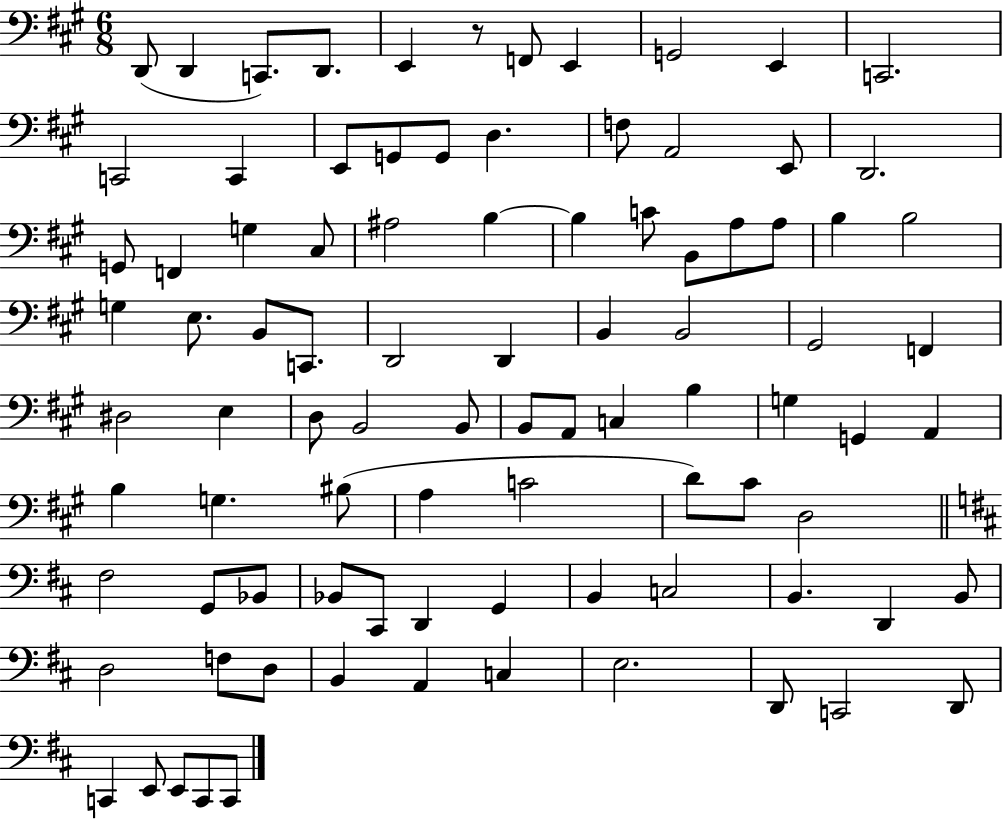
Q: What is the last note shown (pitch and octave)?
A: C2